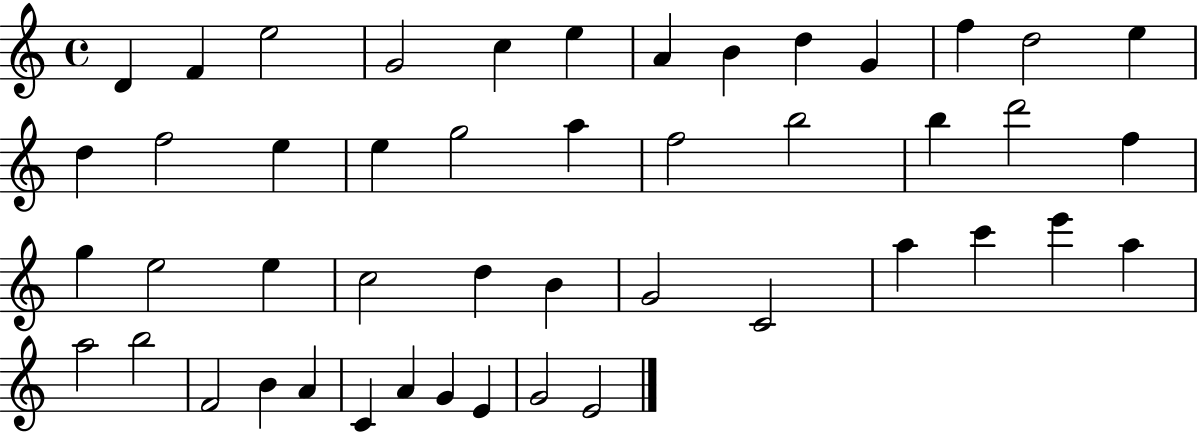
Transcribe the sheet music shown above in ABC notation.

X:1
T:
M:C
L:1/8
K:C
D2 F2 e4 | G4 c2 e2 | A2 B2 d2 G2 | f2 d4 e2 |
d2 f4 e2 | e2 g4 a2 | f4 b4 | b2 d'4 f2 |
g2 e4 e2 | c4 d2 B2 | G4 C4 | a2 c'2 e'2 a2 |
a4 b4 | F4 B2 A2 | C2 A2 G2 E2 | G4 E4 |]